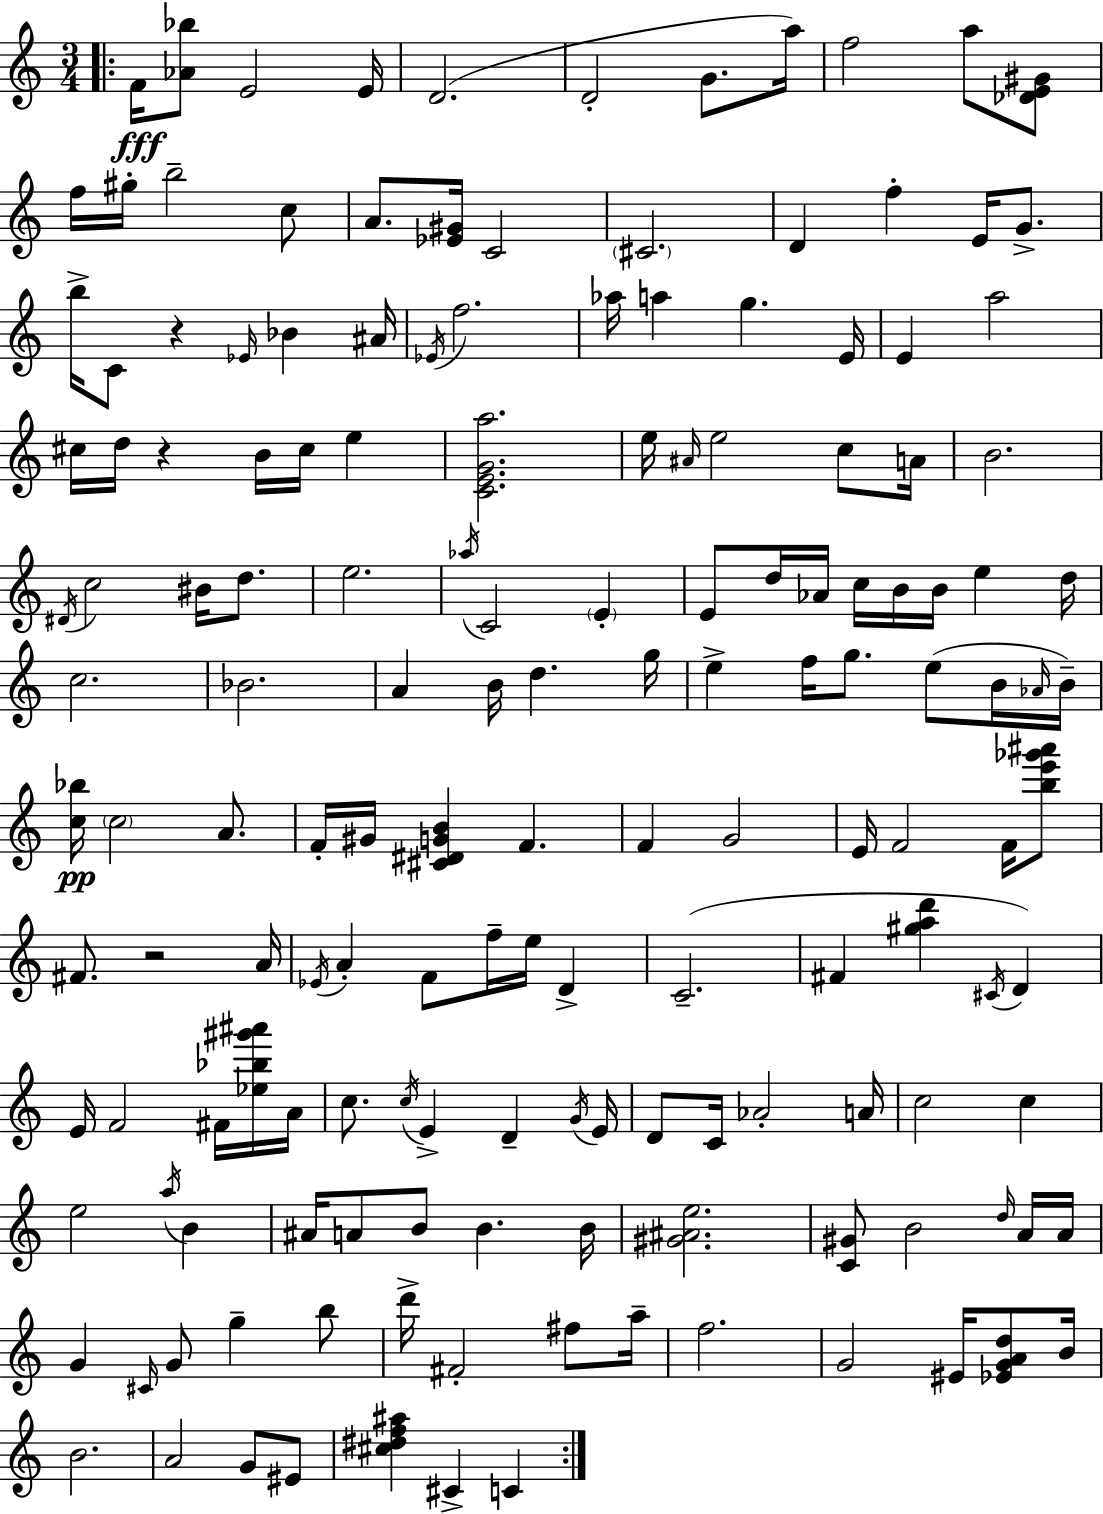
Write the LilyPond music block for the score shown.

{
  \clef treble
  \numericTimeSignature
  \time 3/4
  \key c \major
  \repeat volta 2 { \bar ".|:" f'16\fff <aes' bes''>8 e'2 e'16 | d'2.( | d'2-. g'8. a''16) | f''2 a''8 <des' e' gis'>8 | \break f''16 gis''16-. b''2-- c''8 | a'8. <ees' gis'>16 c'2 | \parenthesize cis'2. | d'4 f''4-. e'16 g'8.-> | \break b''16-> c'8 r4 \grace { ees'16 } bes'4 ais'16 | \acciaccatura { ees'16 } f''2. | aes''16 a''4 g''4. e'16 | e'4 a''2 | \break cis''16 d''16 r4 b'16 cis''16 e''4 | <c' e' g' a''>2. | e''16 \grace { ais'16 } e''2 c''8 a'16 | b'2. | \break \acciaccatura { dis'16 } c''2 bis'16 d''8. | e''2. | \acciaccatura { aes''16 } c'2 \parenthesize e'4-. | e'8 d''16 aes'16 c''16 b'16 b'16 e''4 d''16 | \break c''2. | bes'2. | a'4 b'16 d''4. g''16 | e''4-> f''16 g''8. e''8( b'16 \grace { aes'16 }) b'16-- | \break <c'' bes''>16\pp \parenthesize c''2 a'8. | f'16-. gis'16 <cis' dis' g' b'>4 f'4. | f'4 g'2 | e'16 f'2 f'16 <b'' e''' ges''' ais'''>8 | \break fis'8. r2 a'16 | \acciaccatura { ees'16 } a'4-. f'8 f''16-- e''16 d'4-> | c'2.--( | fis'4 <gis'' a'' d'''>4 \acciaccatura { cis'16 } d'4) | \break e'16 f'2 fis'16 <ees'' bes'' gis''' ais'''>16 a'16 | c''8. \acciaccatura { c''16 } e'4-> d'4-- \acciaccatura { g'16 } e'16 | d'8 c'16 aes'2-. a'16 | c''2 c''4 | \break e''2 \acciaccatura { a''16 } b'4 | ais'16 a'8 b'8 b'4. b'16 | <gis' ais' e''>2. | <c' gis'>8 b'2 \grace { d''16 } a'16 a'16 | \break g'4 \grace { cis'16 } g'8 g''4-- b''8 | d'''16-> fis'2-. fis''8 a''16-- | f''2. | g'2 eis'16 <ees' g' a' d''>8 b'16 | \break b'2. | a'2 g'8 eis'8 | <cis'' dis'' f'' ais''>4 cis'4-> c'4 | }
}